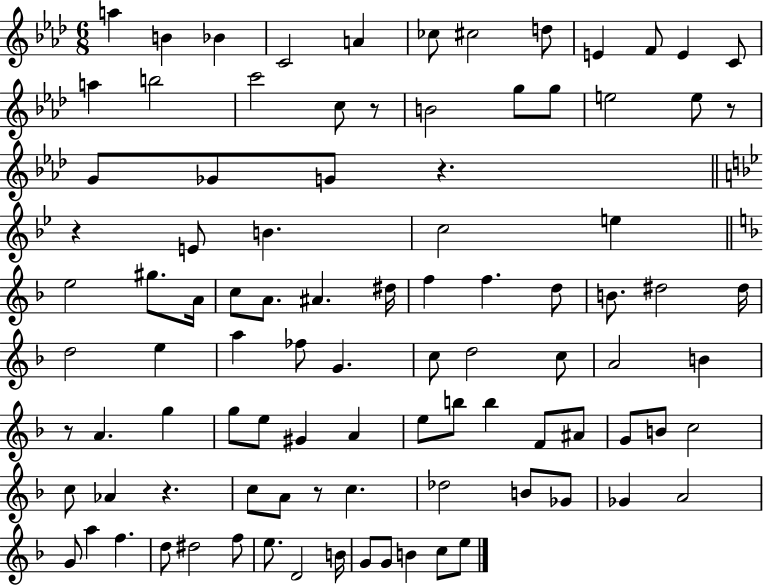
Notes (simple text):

A5/q B4/q Bb4/q C4/h A4/q Cb5/e C#5/h D5/e E4/q F4/e E4/q C4/e A5/q B5/h C6/h C5/e R/e B4/h G5/e G5/e E5/h E5/e R/e G4/e Gb4/e G4/e R/q. R/q E4/e B4/q. C5/h E5/q E5/h G#5/e. A4/s C5/e A4/e. A#4/q. D#5/s F5/q F5/q. D5/e B4/e. D#5/h D#5/s D5/h E5/q A5/q Fb5/e G4/q. C5/e D5/h C5/e A4/h B4/q R/e A4/q. G5/q G5/e E5/e G#4/q A4/q E5/e B5/e B5/q F4/e A#4/e G4/e B4/e C5/h C5/e Ab4/q R/q. C5/e A4/e R/e C5/q. Db5/h B4/e Gb4/e Gb4/q A4/h G4/e A5/q F5/q. D5/e D#5/h F5/e E5/e. D4/h B4/s G4/e G4/e B4/q C5/e E5/e